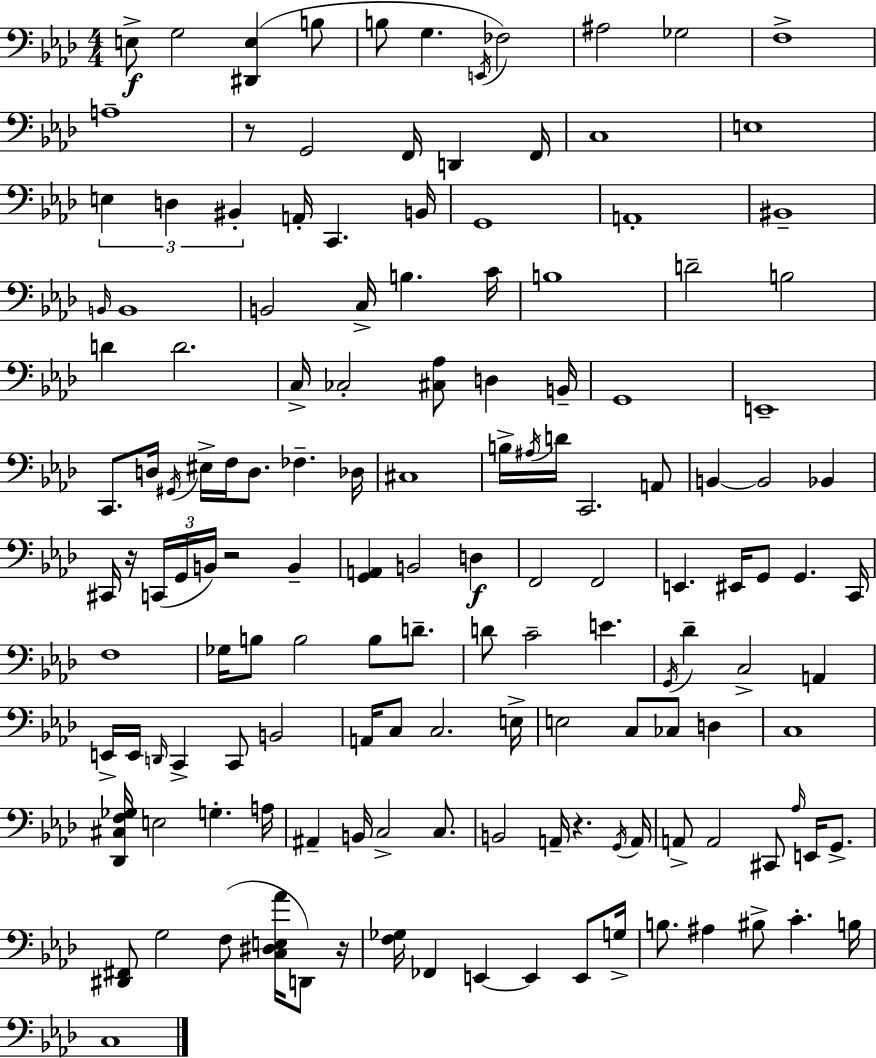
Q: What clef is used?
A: bass